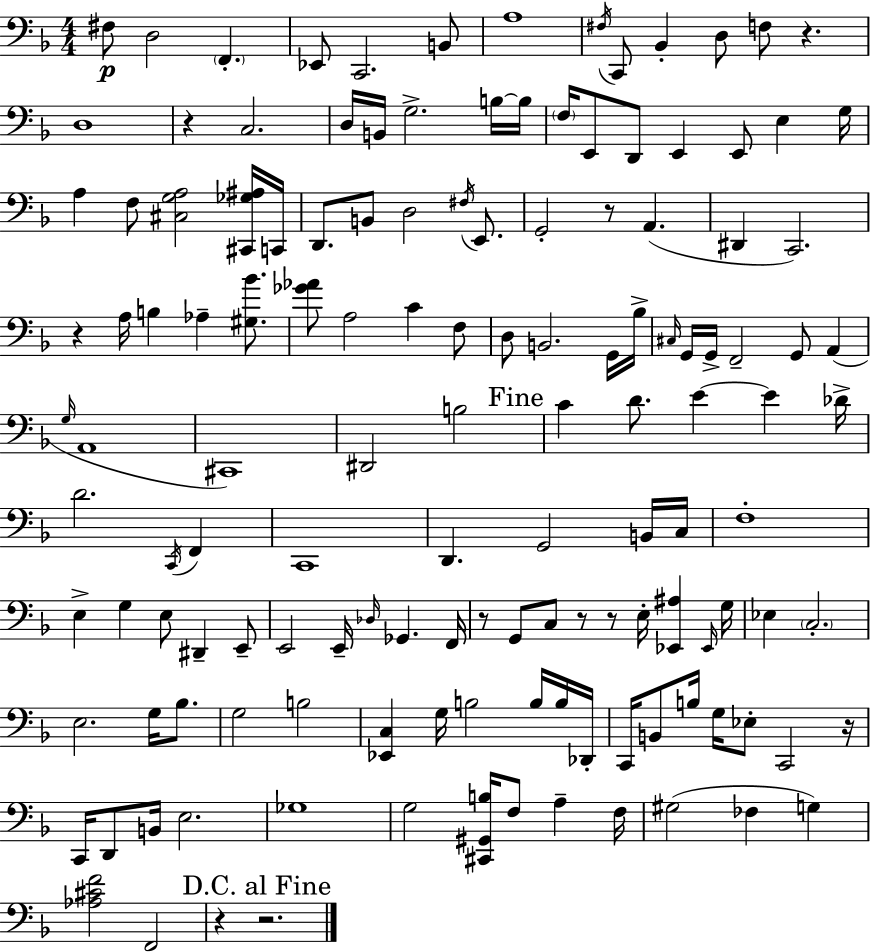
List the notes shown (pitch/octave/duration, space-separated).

F#3/e D3/h F2/q. Eb2/e C2/h. B2/e A3/w {F#3/s} C2/e Bb2/q D3/e F3/e R/q. D3/w R/q C3/h. D3/s B2/s G3/h. B3/s B3/s F3/s E2/e D2/e E2/q E2/e E3/q G3/s A3/q F3/e [C#3,G3,A3]/h [C#2,Gb3,A#3]/s C2/s D2/e. B2/e D3/h {F#3/s} E2/e. G2/h R/e A2/q. D#2/q C2/h. R/q A3/s B3/q Ab3/q [G#3,Bb4]/e. [Gb4,Ab4]/e A3/h C4/q F3/e D3/e B2/h. G2/s Bb3/s {C#3/s} G2/s G2/s F2/h G2/e A2/q {G3/s} A2/w C#2/w D#2/h B3/h C4/q D4/e. E4/q E4/q Db4/s D4/h. {C2/s} F2/q C2/w D2/q. G2/h B2/s C3/s F3/w E3/q G3/q E3/e D#2/q E2/e E2/h E2/s {Db3/s} Gb2/q. F2/s R/e G2/e C3/e R/e R/e E3/s [Eb2,A#3]/q {Eb2/s} G3/s Eb3/q C3/h. E3/h. G3/s Bb3/e. G3/h B3/h [Eb2,C3]/q G3/s B3/h B3/s B3/s Db2/s C2/s B2/e B3/s G3/s Eb3/e C2/h R/s C2/s D2/e B2/s E3/h. Gb3/w G3/h [C#2,G#2,B3]/s F3/e A3/q F3/s G#3/h Fb3/q G3/q [Ab3,C#4,F4]/h F2/h R/q R/h.